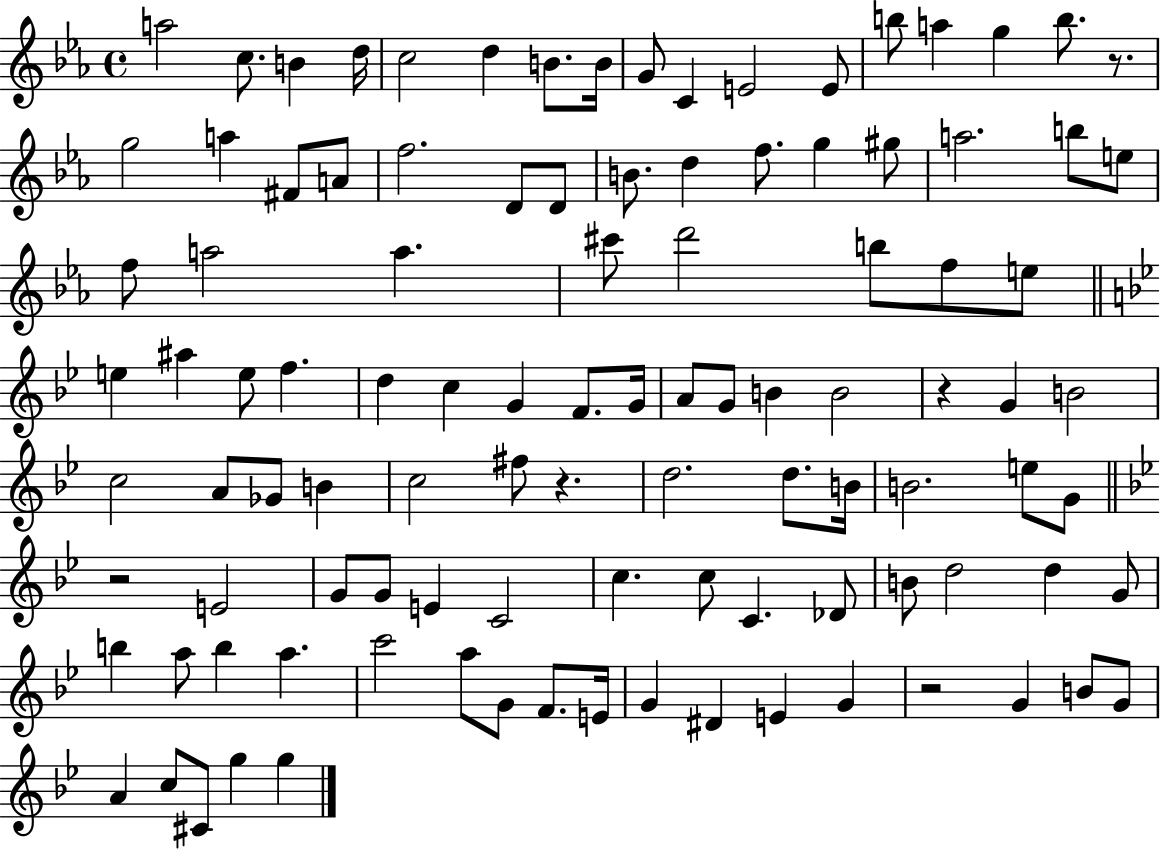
A5/h C5/e. B4/q D5/s C5/h D5/q B4/e. B4/s G4/e C4/q E4/h E4/e B5/e A5/q G5/q B5/e. R/e. G5/h A5/q F#4/e A4/e F5/h. D4/e D4/e B4/e. D5/q F5/e. G5/q G#5/e A5/h. B5/e E5/e F5/e A5/h A5/q. C#6/e D6/h B5/e F5/e E5/e E5/q A#5/q E5/e F5/q. D5/q C5/q G4/q F4/e. G4/s A4/e G4/e B4/q B4/h R/q G4/q B4/h C5/h A4/e Gb4/e B4/q C5/h F#5/e R/q. D5/h. D5/e. B4/s B4/h. E5/e G4/e R/h E4/h G4/e G4/e E4/q C4/h C5/q. C5/e C4/q. Db4/e B4/e D5/h D5/q G4/e B5/q A5/e B5/q A5/q. C6/h A5/e G4/e F4/e. E4/s G4/q D#4/q E4/q G4/q R/h G4/q B4/e G4/e A4/q C5/e C#4/e G5/q G5/q